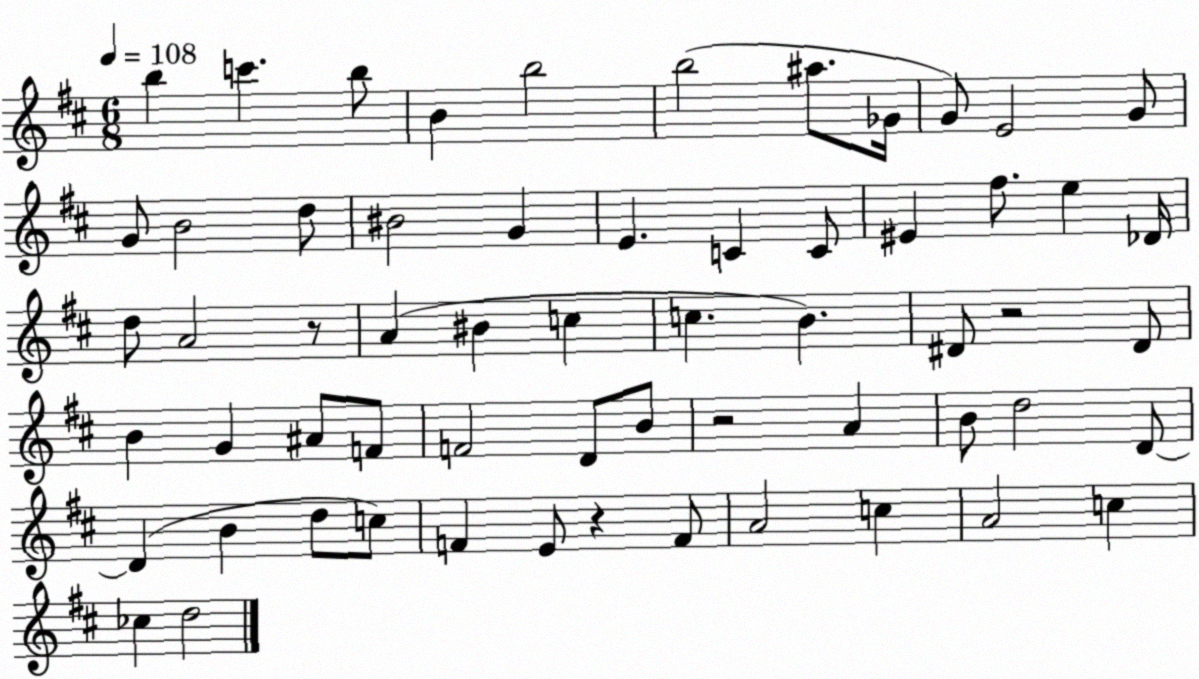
X:1
T:
M:6/8
L:1/8
Q:1/4=108
K:D
b2 =c'3 b | B2 b4 | (b4 ^a3/2 _G/2 | G) E4 G |
G B4 d | ^B4 G2 | E3 =C2 =C | ^E2 f3/2 =e2 _D/2 |
d A4 z | (A2 ^B2 =c2 | =c3 B3) | ^D z4 ^D |
B2 G2 ^A =F | =F4 D B | z4 A2 | B d4 D- |
(D2 B2 d =c) | =F2 E z2 =F | A4 =c2 | A4 =c2 |
_c2 d4 |]